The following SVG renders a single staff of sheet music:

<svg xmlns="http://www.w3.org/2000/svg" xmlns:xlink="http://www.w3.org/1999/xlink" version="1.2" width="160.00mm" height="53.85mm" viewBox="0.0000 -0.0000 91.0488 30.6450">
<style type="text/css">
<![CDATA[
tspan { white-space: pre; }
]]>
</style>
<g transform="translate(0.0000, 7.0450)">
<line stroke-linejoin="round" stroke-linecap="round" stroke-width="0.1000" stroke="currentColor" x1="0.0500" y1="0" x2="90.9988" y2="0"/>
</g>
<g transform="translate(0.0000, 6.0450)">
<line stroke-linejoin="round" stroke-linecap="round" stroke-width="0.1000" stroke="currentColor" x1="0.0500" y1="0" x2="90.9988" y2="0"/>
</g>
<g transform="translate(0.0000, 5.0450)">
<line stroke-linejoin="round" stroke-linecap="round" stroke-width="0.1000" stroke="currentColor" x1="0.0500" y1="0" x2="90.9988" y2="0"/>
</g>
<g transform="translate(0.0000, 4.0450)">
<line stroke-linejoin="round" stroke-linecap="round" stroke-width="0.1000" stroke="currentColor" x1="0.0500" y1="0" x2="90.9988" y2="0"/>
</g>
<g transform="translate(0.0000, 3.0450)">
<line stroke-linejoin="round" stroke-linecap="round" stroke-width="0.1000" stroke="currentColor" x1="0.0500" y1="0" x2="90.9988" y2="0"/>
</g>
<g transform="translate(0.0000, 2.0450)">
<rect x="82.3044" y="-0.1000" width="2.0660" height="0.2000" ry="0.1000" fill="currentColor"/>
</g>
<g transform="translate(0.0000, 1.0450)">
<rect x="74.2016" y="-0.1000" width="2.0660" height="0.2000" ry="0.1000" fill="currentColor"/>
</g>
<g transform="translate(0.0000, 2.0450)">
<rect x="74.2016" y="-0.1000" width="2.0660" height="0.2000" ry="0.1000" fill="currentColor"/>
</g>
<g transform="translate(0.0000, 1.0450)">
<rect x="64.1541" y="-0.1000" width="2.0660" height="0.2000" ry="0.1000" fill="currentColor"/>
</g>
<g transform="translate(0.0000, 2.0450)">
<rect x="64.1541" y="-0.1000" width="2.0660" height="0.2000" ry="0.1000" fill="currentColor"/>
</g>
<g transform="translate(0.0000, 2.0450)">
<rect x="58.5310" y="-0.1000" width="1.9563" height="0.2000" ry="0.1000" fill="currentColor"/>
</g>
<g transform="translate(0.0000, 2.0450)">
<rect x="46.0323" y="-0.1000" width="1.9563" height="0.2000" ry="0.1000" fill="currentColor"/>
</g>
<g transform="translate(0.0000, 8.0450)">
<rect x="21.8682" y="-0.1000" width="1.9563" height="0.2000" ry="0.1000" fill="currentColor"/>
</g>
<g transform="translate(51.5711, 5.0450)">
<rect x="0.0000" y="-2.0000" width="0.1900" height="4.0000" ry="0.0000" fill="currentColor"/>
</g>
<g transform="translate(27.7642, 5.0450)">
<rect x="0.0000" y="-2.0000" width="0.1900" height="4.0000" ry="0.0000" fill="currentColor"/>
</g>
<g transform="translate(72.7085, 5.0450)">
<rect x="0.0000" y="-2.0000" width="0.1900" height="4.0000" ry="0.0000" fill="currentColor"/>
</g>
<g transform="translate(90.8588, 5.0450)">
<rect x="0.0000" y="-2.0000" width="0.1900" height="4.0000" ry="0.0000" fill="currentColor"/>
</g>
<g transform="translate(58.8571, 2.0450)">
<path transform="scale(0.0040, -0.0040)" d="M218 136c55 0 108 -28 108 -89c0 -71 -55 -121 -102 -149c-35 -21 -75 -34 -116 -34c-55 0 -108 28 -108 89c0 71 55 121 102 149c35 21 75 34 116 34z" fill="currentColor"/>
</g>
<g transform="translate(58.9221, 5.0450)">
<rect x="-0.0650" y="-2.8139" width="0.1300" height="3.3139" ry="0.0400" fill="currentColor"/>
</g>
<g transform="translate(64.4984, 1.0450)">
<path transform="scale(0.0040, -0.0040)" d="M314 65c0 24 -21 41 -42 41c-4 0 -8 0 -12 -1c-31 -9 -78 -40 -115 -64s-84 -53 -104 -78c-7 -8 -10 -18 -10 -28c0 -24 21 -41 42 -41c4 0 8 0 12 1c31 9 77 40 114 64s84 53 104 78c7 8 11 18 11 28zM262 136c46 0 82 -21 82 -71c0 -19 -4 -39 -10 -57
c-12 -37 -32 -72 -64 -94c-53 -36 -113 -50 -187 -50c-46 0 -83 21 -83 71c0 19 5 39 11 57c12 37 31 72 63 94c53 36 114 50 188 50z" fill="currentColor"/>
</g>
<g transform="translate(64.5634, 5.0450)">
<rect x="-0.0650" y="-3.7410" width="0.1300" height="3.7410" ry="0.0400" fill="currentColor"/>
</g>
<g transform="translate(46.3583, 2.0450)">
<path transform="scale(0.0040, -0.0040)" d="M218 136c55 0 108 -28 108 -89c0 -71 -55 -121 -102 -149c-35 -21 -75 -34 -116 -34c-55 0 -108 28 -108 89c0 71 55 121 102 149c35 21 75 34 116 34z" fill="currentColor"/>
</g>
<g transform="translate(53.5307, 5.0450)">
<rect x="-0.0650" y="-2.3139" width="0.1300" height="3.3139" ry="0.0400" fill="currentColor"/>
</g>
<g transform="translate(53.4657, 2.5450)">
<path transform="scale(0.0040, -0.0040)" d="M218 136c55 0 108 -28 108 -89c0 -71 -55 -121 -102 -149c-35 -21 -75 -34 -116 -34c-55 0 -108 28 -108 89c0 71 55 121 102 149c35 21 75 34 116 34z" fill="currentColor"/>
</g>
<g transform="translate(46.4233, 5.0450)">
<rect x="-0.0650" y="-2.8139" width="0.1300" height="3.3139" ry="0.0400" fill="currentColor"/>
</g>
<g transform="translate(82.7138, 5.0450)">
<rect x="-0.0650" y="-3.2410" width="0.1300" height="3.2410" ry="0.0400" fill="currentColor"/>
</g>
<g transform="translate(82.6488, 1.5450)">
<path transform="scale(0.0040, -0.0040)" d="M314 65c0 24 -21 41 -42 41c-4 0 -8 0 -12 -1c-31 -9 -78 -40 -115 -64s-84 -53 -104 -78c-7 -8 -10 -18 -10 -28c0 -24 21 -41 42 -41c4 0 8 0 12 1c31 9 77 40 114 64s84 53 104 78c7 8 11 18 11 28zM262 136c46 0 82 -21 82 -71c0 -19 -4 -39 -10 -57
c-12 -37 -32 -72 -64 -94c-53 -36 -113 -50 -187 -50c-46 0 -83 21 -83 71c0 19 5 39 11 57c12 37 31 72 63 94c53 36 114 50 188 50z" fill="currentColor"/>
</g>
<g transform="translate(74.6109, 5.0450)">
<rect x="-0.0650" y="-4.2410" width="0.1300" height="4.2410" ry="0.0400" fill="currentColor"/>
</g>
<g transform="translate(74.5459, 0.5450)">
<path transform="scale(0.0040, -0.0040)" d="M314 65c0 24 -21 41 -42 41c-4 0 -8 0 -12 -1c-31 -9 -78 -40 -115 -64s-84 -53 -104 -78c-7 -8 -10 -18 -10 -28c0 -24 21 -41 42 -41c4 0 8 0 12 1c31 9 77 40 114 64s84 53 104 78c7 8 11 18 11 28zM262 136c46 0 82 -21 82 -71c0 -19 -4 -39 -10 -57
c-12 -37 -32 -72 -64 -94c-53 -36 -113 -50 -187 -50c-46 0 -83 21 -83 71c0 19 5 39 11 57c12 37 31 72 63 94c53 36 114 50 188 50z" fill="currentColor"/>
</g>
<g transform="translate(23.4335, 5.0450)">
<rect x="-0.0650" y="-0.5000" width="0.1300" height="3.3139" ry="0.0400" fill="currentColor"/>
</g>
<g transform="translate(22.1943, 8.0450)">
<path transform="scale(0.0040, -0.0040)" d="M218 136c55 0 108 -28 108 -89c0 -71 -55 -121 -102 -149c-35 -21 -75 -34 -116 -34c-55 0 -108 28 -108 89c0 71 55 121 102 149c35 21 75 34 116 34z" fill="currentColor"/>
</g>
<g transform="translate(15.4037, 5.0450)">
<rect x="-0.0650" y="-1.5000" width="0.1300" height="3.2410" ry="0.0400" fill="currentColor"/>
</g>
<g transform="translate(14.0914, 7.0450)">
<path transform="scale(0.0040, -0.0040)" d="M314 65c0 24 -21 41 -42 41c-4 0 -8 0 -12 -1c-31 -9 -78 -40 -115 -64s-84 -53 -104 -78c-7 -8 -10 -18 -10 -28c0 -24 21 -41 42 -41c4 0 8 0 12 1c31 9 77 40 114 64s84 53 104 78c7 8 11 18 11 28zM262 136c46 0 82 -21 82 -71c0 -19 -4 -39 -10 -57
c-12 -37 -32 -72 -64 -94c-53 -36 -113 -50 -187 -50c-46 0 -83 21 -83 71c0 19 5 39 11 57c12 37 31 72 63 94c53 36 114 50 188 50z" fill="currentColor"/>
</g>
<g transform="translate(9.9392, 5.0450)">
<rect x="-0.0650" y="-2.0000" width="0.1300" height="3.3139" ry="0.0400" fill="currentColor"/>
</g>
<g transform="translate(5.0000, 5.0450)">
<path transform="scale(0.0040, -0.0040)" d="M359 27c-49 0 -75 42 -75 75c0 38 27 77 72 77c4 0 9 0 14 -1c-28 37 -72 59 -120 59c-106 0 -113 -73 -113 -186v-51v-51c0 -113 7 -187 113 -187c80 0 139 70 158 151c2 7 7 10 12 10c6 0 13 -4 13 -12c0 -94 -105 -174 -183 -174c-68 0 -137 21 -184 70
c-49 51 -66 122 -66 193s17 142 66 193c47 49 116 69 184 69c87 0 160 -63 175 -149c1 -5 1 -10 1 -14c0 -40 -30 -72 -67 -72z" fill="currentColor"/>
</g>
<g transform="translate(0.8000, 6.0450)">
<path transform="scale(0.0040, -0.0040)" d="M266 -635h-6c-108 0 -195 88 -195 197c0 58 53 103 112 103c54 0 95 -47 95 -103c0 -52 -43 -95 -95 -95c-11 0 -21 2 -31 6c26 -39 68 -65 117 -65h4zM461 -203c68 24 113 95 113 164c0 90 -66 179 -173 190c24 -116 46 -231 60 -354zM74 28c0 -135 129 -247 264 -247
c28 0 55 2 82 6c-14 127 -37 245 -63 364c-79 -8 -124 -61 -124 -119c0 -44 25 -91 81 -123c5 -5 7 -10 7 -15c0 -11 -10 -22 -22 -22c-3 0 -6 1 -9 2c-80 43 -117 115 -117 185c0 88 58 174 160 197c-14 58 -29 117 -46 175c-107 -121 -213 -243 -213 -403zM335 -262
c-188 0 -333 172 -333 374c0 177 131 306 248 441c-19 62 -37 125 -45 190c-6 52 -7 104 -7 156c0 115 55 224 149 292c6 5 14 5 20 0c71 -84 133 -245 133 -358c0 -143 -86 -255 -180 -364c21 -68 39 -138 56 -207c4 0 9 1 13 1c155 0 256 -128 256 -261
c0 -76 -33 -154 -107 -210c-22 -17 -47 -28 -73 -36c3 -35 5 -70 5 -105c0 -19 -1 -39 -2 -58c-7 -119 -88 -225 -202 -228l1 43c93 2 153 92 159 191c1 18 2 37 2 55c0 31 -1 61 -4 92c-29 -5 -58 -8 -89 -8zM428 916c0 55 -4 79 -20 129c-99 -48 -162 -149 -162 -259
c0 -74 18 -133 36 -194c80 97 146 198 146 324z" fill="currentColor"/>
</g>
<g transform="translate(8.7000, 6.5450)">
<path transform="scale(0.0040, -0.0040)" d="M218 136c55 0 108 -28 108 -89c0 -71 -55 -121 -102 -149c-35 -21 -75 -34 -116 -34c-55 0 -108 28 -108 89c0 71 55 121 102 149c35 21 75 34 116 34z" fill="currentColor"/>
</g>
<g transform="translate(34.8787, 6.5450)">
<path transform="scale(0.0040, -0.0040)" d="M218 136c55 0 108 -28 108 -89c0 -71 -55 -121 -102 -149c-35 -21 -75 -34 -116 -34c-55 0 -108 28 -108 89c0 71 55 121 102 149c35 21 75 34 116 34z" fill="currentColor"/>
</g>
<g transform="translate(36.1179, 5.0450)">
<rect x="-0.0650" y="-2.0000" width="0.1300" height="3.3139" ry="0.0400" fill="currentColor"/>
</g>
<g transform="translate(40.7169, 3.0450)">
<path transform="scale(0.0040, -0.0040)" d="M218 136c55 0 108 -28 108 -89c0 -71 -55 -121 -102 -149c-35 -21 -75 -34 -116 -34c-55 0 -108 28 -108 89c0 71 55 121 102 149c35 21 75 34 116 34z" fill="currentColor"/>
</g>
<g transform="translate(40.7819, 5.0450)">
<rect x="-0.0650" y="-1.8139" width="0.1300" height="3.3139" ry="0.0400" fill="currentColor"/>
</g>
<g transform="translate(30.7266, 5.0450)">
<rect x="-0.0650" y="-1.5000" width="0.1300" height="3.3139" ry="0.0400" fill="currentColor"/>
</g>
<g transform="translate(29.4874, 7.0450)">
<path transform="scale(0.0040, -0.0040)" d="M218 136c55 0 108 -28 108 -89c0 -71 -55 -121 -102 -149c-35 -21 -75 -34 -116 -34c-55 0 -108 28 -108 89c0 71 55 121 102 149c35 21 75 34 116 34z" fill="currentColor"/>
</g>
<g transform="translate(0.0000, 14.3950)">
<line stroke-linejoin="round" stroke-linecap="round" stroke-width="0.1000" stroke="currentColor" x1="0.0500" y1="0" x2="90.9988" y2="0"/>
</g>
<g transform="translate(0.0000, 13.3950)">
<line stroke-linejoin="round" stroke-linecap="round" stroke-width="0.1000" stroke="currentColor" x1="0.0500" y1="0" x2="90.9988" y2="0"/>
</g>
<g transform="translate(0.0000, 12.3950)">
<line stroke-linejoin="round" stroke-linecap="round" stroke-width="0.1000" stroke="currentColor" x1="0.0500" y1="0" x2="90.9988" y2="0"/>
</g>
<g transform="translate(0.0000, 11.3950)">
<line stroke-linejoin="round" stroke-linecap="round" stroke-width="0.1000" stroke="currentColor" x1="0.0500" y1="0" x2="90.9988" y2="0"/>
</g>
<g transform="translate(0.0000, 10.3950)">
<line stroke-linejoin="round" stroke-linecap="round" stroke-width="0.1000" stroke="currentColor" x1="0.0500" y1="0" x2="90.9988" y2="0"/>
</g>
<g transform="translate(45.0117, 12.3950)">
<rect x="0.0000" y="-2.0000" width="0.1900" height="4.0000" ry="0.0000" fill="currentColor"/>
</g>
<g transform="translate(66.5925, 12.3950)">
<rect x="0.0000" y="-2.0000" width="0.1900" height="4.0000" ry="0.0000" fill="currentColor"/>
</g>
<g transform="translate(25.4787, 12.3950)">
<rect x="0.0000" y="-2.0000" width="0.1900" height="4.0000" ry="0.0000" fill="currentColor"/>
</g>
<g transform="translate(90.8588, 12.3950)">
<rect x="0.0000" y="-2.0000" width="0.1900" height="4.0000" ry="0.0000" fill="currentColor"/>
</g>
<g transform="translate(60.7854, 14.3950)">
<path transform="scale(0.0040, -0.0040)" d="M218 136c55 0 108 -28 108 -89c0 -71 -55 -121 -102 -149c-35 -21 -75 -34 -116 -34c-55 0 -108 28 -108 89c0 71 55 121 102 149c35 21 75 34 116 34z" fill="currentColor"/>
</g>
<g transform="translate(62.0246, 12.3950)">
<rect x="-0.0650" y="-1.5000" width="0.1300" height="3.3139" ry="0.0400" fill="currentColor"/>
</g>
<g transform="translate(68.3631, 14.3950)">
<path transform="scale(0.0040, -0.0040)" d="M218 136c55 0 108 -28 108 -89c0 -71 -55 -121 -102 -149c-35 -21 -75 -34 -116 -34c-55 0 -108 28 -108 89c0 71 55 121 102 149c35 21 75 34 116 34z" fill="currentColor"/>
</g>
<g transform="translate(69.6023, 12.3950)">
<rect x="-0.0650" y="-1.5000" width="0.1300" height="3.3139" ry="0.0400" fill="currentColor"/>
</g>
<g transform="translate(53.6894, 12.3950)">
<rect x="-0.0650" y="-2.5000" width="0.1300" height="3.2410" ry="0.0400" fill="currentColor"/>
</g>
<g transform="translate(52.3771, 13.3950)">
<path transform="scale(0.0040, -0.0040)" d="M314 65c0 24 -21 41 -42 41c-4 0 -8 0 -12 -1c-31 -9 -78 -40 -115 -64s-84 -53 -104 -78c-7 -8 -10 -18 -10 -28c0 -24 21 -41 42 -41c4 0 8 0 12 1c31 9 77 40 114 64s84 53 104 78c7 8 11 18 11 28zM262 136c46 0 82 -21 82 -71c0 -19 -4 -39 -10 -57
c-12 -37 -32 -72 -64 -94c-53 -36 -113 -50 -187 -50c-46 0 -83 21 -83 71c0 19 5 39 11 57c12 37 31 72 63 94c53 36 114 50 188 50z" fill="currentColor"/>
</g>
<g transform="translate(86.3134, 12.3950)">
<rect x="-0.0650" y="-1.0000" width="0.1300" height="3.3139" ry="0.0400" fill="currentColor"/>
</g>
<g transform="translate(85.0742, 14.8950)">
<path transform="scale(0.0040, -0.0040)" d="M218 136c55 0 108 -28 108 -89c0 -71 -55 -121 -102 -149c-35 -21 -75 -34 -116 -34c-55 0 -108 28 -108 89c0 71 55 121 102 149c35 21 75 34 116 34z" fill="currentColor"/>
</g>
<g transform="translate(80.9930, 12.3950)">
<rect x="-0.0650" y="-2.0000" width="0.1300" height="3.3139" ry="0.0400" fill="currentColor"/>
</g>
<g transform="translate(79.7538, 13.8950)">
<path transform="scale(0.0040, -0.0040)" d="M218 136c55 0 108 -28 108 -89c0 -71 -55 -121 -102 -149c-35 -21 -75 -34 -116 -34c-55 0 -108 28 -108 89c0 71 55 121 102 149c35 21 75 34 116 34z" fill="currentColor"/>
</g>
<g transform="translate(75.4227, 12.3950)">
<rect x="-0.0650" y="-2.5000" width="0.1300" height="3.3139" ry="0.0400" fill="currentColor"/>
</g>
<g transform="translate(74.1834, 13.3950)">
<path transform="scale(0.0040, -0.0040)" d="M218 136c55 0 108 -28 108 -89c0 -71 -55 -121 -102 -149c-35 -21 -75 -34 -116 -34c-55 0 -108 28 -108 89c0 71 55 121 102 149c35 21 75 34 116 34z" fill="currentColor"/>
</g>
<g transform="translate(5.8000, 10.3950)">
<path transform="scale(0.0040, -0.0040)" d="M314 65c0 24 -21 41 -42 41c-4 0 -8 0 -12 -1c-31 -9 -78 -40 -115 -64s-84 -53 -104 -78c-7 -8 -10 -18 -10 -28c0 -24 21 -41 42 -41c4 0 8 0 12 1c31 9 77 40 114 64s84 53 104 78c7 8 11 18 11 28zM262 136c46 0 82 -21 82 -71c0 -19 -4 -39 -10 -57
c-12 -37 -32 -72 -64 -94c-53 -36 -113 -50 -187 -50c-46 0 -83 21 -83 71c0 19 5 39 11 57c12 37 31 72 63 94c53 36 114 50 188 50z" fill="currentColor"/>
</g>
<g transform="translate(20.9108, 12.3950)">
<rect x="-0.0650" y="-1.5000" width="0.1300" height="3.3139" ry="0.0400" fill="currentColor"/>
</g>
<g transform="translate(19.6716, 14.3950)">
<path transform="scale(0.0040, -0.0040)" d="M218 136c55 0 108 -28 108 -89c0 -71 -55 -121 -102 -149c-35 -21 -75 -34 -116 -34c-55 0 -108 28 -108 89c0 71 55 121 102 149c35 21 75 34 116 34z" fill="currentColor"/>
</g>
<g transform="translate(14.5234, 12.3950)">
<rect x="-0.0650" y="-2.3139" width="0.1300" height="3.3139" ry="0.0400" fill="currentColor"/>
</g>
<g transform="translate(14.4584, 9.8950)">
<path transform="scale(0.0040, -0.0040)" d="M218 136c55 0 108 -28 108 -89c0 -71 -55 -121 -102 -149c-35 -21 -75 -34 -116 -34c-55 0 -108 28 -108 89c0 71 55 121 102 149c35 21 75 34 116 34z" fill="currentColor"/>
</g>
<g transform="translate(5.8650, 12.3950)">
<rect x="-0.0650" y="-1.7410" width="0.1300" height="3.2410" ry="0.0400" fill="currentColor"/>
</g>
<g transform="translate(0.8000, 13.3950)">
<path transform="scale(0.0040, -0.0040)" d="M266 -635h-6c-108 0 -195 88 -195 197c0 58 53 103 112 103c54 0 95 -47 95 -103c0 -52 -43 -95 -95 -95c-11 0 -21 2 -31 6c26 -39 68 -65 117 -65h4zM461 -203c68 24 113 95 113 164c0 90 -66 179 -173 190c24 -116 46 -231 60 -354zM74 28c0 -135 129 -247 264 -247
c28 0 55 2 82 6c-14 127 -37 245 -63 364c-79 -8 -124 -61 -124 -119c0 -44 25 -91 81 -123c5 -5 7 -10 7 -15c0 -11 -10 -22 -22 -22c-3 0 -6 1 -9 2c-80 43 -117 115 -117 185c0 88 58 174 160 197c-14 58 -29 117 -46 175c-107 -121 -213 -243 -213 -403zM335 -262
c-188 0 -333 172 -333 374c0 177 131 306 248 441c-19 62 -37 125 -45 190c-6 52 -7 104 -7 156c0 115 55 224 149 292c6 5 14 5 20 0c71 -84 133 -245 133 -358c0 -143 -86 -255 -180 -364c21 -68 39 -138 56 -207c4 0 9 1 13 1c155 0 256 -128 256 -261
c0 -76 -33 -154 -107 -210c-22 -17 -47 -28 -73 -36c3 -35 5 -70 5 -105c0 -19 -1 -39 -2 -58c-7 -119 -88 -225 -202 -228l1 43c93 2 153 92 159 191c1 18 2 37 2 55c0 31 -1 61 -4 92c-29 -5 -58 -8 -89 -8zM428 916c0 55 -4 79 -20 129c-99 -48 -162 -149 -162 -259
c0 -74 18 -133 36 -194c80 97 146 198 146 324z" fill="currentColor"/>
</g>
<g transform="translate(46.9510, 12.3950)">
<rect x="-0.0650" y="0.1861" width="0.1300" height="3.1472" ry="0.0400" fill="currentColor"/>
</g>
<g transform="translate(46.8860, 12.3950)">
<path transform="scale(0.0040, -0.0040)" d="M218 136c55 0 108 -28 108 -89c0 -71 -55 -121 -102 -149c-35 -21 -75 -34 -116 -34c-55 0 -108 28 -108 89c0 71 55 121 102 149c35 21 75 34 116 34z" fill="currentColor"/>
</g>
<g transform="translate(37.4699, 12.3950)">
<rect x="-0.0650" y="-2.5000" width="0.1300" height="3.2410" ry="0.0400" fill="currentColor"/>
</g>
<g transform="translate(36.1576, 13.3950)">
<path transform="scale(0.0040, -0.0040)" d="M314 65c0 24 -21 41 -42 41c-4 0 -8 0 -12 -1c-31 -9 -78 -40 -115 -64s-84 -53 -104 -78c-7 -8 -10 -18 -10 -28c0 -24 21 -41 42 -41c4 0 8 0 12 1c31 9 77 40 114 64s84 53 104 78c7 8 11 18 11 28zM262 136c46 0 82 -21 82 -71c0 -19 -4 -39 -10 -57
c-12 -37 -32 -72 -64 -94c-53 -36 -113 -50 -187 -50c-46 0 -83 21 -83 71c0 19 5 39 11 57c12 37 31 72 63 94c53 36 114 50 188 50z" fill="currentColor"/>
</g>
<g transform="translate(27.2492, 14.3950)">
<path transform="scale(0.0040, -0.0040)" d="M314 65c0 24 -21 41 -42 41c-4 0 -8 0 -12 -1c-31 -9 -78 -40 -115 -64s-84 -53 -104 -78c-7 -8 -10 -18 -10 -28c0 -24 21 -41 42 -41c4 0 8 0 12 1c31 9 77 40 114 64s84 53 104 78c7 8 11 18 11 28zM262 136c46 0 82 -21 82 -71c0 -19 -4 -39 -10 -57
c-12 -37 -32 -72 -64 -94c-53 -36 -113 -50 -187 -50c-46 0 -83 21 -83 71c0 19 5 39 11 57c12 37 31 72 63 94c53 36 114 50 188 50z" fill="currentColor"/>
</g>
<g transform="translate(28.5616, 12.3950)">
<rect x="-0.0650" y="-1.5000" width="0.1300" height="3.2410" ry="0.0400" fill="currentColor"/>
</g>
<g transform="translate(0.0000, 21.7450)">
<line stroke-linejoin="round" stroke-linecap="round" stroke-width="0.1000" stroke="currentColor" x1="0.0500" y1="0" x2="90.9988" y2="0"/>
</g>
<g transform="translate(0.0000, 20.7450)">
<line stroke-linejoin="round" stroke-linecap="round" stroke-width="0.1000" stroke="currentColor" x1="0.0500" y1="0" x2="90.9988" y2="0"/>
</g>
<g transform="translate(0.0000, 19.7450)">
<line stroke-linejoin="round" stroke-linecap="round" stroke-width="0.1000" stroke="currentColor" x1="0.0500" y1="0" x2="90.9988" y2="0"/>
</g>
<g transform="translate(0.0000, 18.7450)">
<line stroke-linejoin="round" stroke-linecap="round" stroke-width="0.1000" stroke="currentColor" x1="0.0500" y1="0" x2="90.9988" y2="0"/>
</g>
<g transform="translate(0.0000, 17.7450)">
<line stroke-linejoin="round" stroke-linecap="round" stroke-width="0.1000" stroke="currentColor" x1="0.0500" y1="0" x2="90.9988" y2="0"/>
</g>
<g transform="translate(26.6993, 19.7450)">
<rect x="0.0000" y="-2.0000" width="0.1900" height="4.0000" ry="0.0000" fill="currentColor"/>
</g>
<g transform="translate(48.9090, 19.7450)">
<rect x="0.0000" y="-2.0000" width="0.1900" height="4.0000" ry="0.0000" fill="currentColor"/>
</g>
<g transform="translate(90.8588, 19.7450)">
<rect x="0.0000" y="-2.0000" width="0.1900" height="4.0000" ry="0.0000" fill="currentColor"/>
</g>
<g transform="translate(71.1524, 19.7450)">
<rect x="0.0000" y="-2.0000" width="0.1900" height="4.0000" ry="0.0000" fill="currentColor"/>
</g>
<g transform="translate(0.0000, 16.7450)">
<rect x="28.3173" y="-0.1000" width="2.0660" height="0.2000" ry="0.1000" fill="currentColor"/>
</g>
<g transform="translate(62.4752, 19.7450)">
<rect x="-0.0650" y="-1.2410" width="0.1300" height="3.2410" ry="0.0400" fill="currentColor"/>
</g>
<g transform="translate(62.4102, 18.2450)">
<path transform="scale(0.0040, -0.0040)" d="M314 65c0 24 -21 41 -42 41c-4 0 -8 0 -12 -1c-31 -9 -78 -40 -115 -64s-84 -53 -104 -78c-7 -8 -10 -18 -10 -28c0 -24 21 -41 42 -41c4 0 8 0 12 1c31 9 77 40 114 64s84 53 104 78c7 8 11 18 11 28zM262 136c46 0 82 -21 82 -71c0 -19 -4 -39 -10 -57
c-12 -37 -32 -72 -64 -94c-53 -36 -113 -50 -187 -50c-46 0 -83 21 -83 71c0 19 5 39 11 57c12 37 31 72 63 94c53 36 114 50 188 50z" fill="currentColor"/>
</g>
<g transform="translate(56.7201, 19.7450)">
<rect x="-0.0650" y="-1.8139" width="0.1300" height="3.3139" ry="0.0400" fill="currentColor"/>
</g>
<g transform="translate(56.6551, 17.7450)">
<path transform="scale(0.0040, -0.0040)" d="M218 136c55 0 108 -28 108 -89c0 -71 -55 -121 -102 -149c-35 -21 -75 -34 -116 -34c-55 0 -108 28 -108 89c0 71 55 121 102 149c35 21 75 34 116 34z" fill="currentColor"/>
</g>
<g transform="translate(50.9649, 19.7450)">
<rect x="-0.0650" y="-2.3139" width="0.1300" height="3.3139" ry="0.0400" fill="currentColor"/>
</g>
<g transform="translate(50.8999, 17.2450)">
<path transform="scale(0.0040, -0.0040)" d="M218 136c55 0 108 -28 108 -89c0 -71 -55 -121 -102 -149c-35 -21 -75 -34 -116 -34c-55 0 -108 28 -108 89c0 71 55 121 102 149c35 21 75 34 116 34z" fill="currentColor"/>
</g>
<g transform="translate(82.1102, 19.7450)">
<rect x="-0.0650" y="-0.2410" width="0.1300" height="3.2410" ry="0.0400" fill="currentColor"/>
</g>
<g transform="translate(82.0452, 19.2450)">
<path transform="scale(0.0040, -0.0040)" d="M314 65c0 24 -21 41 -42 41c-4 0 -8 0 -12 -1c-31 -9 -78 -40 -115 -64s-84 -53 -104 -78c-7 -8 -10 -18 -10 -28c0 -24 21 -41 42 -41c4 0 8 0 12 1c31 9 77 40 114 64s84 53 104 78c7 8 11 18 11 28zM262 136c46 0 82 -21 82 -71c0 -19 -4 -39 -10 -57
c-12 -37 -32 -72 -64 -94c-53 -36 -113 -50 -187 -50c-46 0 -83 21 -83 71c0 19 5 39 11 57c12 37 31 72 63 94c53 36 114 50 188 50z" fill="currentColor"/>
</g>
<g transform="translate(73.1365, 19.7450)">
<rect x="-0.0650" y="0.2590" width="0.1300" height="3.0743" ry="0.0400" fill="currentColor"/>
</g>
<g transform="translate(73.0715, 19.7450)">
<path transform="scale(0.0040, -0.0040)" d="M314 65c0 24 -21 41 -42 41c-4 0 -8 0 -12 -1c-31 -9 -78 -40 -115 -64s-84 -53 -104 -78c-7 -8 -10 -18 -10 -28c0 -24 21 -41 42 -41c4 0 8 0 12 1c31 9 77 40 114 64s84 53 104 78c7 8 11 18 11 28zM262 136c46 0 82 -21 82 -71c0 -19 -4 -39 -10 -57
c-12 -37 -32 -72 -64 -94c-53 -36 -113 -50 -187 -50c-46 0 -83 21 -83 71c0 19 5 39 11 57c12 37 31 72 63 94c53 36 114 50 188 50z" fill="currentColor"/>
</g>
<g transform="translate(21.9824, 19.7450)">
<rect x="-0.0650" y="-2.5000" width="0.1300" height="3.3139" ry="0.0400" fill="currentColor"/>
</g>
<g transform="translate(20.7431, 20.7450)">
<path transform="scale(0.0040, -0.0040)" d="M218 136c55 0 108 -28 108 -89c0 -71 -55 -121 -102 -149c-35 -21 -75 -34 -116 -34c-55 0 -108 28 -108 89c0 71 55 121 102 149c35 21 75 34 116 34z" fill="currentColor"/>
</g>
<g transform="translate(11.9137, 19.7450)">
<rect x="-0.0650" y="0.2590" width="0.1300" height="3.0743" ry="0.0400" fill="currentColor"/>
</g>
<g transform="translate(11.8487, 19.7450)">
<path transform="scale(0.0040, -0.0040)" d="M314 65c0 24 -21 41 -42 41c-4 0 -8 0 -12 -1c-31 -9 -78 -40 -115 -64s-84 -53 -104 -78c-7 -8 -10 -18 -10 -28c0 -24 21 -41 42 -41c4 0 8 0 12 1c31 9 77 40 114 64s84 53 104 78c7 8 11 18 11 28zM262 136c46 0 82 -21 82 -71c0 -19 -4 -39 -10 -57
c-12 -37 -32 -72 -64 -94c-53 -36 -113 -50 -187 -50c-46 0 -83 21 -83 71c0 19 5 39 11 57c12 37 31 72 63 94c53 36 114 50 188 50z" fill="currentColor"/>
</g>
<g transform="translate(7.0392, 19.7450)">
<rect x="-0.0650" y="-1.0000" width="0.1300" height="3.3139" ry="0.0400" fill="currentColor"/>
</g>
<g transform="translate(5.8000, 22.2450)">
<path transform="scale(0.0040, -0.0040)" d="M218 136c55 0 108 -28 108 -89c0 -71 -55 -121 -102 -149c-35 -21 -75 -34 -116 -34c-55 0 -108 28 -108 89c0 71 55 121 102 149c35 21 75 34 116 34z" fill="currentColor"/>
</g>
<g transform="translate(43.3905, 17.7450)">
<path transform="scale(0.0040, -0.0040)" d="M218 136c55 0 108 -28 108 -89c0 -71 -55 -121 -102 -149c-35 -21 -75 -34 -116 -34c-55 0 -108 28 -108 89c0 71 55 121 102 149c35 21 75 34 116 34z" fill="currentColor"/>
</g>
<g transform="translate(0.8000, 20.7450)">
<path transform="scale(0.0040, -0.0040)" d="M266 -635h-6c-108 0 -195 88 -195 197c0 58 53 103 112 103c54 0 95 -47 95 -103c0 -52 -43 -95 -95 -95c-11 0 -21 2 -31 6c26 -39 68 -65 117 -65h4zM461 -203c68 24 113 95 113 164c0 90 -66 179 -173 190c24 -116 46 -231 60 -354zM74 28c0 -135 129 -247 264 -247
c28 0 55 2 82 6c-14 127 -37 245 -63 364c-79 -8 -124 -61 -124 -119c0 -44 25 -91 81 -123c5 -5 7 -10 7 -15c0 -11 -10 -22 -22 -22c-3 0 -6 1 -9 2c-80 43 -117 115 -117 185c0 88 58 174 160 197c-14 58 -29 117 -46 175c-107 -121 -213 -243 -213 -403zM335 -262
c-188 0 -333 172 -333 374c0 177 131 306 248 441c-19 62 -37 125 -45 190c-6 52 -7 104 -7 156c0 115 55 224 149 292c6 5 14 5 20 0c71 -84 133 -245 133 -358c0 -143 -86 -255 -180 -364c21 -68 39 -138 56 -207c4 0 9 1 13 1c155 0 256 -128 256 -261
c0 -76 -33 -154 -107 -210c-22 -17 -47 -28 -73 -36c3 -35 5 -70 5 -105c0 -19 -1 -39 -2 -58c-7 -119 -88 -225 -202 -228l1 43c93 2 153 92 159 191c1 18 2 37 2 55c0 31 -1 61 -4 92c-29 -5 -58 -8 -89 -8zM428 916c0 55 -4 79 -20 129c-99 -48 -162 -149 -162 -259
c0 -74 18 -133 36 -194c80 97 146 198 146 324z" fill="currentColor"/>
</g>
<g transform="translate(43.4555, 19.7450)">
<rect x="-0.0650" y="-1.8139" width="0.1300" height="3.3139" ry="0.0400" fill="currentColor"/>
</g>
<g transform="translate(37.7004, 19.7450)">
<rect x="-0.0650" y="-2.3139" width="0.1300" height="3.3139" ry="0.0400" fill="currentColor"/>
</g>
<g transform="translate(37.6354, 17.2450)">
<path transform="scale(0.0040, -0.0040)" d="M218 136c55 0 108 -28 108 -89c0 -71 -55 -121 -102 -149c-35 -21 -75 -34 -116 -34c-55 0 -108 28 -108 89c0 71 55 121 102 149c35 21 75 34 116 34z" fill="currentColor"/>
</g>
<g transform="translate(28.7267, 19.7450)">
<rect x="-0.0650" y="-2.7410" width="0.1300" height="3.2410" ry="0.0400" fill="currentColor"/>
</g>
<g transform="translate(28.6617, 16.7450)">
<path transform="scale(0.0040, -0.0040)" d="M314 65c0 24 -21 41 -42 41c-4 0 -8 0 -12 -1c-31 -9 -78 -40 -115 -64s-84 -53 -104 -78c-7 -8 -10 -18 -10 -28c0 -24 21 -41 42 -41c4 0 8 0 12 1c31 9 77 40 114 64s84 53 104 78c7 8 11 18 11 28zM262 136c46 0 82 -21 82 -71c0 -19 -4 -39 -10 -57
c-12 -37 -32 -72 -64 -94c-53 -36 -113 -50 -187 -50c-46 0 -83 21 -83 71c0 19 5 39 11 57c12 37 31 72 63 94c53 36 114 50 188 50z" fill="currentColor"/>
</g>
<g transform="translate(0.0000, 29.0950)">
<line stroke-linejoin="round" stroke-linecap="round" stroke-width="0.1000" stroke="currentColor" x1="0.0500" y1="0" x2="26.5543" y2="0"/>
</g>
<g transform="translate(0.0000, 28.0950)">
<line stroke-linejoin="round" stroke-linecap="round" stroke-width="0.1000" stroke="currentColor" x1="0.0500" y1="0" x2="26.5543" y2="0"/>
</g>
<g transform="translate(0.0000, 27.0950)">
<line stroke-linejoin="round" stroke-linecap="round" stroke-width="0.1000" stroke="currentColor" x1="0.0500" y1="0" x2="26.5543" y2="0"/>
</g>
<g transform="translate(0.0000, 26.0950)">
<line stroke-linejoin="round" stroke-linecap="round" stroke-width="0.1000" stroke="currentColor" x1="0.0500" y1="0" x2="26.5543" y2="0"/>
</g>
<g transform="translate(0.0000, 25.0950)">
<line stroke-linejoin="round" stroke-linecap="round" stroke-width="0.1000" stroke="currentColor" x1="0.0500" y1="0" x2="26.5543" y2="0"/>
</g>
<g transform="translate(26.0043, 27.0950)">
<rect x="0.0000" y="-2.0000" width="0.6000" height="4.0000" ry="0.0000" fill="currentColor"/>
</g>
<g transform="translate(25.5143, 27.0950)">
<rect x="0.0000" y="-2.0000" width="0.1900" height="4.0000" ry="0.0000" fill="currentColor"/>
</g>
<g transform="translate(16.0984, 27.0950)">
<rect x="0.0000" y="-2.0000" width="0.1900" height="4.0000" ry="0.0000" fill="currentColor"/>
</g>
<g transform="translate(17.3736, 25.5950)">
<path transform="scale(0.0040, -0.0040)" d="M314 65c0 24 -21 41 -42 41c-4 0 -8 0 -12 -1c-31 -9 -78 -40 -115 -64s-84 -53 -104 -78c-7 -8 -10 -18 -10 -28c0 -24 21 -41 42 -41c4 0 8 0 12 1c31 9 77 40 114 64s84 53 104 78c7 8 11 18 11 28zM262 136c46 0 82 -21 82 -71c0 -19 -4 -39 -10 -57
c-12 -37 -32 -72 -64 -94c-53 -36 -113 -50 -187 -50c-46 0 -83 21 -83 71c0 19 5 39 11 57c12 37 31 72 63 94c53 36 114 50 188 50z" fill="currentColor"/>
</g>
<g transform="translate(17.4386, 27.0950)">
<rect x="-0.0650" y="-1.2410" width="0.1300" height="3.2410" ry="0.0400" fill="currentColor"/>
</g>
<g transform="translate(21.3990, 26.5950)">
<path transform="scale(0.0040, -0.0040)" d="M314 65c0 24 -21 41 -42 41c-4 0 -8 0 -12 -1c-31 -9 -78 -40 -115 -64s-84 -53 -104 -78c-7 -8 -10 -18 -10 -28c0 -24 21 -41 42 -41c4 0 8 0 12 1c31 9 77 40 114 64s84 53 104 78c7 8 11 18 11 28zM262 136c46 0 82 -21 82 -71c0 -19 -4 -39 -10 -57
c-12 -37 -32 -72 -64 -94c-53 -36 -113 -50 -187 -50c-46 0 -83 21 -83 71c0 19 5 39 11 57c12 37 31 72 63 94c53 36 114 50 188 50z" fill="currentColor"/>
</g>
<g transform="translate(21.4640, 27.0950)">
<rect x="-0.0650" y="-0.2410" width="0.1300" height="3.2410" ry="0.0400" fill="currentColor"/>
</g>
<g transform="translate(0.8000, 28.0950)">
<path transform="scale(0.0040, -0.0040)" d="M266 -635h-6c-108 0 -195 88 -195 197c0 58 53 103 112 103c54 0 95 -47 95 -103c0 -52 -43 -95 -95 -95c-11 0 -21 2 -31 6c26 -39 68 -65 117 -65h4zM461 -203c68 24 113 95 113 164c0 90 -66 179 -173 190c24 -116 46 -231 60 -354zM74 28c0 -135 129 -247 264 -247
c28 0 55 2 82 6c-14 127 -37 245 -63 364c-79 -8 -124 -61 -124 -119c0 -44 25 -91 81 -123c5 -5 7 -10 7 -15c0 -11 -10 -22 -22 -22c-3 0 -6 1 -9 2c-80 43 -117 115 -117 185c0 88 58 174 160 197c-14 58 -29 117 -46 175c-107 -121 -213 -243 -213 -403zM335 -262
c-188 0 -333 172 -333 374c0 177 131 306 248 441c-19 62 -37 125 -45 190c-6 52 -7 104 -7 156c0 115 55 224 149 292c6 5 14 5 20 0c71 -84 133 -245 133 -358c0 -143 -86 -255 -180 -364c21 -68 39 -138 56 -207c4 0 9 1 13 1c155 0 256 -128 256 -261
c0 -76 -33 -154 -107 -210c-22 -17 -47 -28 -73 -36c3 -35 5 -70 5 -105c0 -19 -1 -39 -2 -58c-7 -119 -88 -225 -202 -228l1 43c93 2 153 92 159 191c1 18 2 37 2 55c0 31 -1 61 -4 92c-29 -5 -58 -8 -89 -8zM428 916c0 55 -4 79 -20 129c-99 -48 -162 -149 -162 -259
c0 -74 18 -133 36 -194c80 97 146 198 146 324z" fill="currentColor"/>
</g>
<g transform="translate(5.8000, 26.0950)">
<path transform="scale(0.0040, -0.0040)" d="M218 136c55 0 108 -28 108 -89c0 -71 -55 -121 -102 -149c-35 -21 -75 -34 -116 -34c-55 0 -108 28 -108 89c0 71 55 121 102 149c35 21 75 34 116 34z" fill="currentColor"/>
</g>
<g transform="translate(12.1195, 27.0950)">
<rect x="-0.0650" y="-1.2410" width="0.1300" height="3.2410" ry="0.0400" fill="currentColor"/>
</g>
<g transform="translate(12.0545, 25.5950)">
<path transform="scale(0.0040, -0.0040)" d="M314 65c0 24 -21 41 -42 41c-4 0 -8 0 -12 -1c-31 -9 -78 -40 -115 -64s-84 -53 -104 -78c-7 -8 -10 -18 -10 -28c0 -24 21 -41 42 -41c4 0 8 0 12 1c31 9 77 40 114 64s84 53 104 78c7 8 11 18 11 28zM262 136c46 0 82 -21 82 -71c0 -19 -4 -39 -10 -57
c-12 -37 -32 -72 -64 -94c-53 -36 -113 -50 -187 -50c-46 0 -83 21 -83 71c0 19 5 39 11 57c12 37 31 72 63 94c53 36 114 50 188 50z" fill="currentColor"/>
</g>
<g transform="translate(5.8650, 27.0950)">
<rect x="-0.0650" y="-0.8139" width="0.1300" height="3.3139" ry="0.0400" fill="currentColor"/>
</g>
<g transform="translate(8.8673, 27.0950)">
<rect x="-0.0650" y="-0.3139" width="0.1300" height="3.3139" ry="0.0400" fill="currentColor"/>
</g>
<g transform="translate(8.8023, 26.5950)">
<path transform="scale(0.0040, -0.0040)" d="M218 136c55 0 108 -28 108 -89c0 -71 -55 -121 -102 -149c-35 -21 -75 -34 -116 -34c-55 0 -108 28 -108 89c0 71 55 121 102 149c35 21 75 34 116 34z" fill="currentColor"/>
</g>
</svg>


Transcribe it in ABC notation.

X:1
T:
M:C
L:1/8
K:C
F2 E4 C2 | E2 F2 f2 a2 | g2 a2 c'4 | d'4 b4 |
f4 g2 E2 | E4 G4 | B2 G4 E2 | E2 G2 F2 D2 |
D2 B4 G2 | a4 g2 f2 | g2 f2 e4 | B4 c4 |
d2 c2 e4 | e4 c4 |]